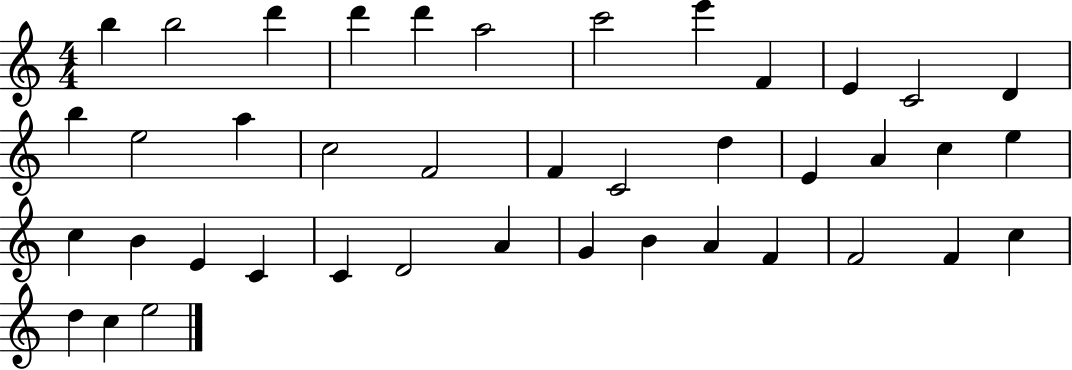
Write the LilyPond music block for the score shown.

{
  \clef treble
  \numericTimeSignature
  \time 4/4
  \key c \major
  b''4 b''2 d'''4 | d'''4 d'''4 a''2 | c'''2 e'''4 f'4 | e'4 c'2 d'4 | \break b''4 e''2 a''4 | c''2 f'2 | f'4 c'2 d''4 | e'4 a'4 c''4 e''4 | \break c''4 b'4 e'4 c'4 | c'4 d'2 a'4 | g'4 b'4 a'4 f'4 | f'2 f'4 c''4 | \break d''4 c''4 e''2 | \bar "|."
}